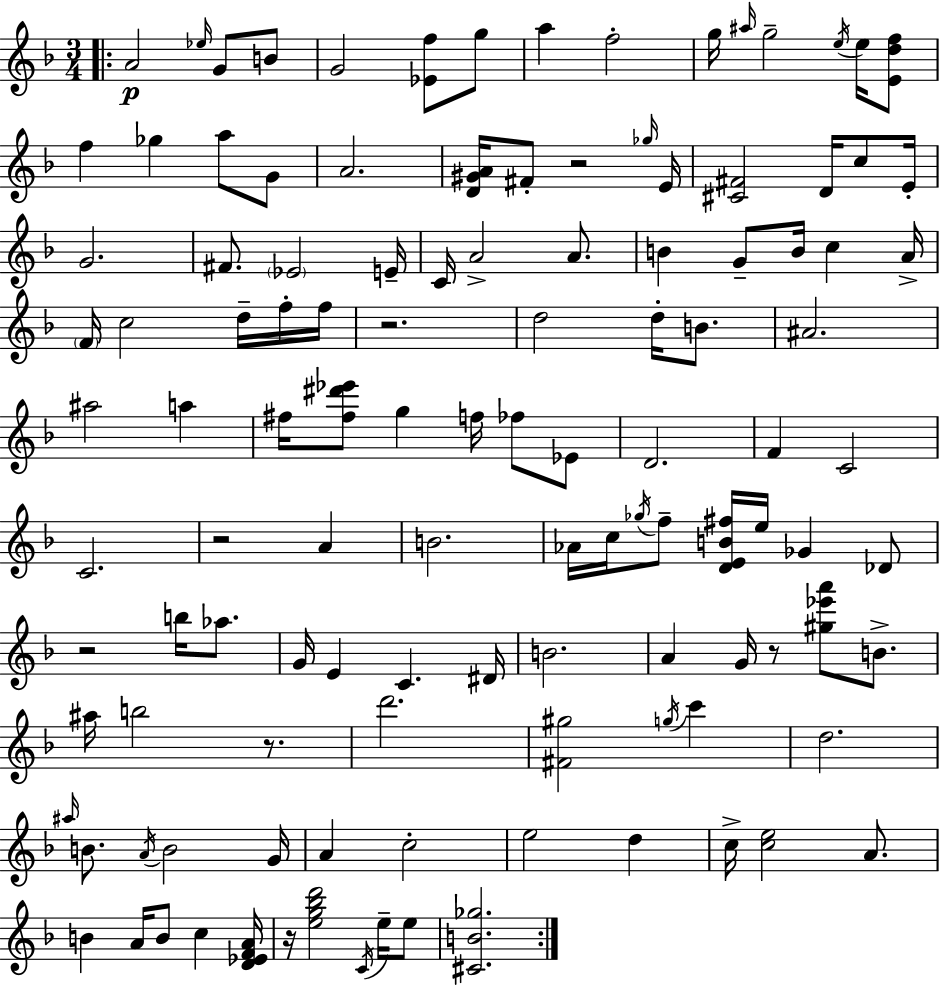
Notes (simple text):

A4/h {Eb5/s} G4/e B4/e G4/h [Eb4,F5]/e G5/e A5/q F5/h G5/s {A#5/s} G5/h {E5/s} E5/s [E4,D5,F5]/e F5/q Gb5/q A5/e G4/e A4/h. [D4,G#4,A4]/s F#4/e R/h {Gb5/s} E4/s [C#4,F#4]/h D4/s C5/e E4/s G4/h. F#4/e. Eb4/h E4/s C4/s A4/h A4/e. B4/q G4/e B4/s C5/q A4/s F4/s C5/h D5/s F5/s F5/s R/h. D5/h D5/s B4/e. A#4/h. A#5/h A5/q F#5/s [F#5,D#6,Eb6]/e G5/q F5/s Fb5/e Eb4/e D4/h. F4/q C4/h C4/h. R/h A4/q B4/h. Ab4/s C5/s {Gb5/s} F5/e [D4,E4,B4,F#5]/s E5/s Gb4/q Db4/e R/h B5/s Ab5/e. G4/s E4/q C4/q. D#4/s B4/h. A4/q G4/s R/e [G#5,Eb6,A6]/e B4/e. A#5/s B5/h R/e. D6/h. [F#4,G#5]/h {G5/s} C6/q D5/h. {A#5/s} B4/e. {A4/s} B4/h G4/s A4/q C5/h E5/h D5/q C5/s [C5,E5]/h A4/e. B4/q A4/s B4/e C5/q [D4,Eb4,F4,A4]/s R/s [E5,G5,Bb5,D6]/h {C4/s} E5/s E5/e [C#4,B4,Gb5]/h.